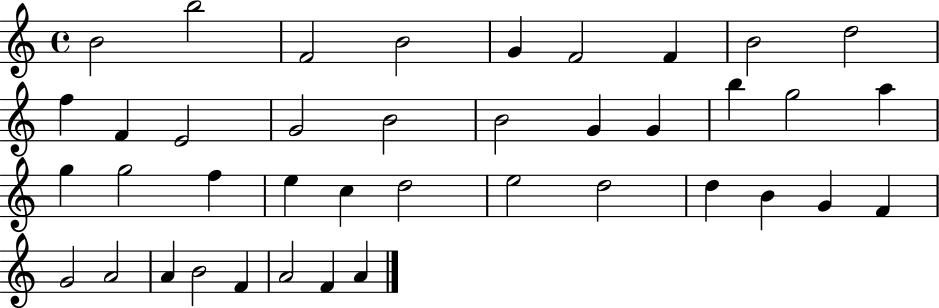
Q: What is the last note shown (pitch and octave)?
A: A4